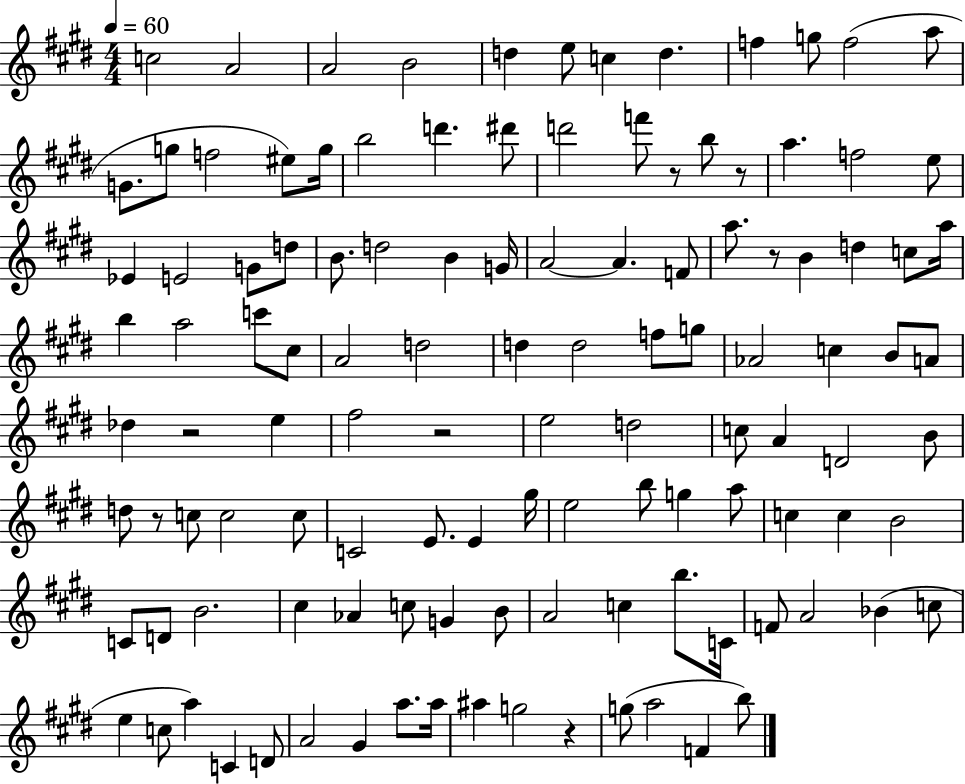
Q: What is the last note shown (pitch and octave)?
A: B5